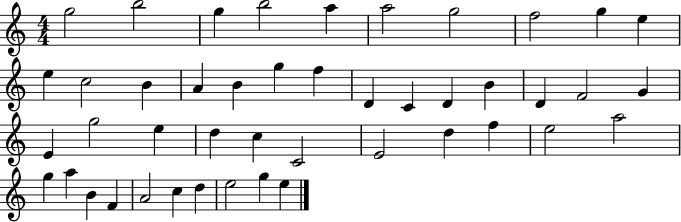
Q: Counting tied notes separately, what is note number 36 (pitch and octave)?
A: G5